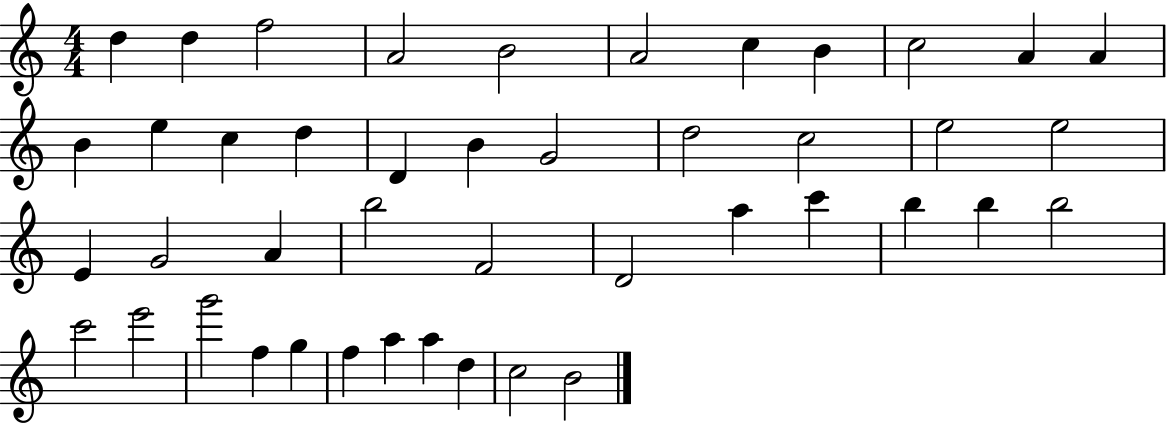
{
  \clef treble
  \numericTimeSignature
  \time 4/4
  \key c \major
  d''4 d''4 f''2 | a'2 b'2 | a'2 c''4 b'4 | c''2 a'4 a'4 | \break b'4 e''4 c''4 d''4 | d'4 b'4 g'2 | d''2 c''2 | e''2 e''2 | \break e'4 g'2 a'4 | b''2 f'2 | d'2 a''4 c'''4 | b''4 b''4 b''2 | \break c'''2 e'''2 | g'''2 f''4 g''4 | f''4 a''4 a''4 d''4 | c''2 b'2 | \break \bar "|."
}